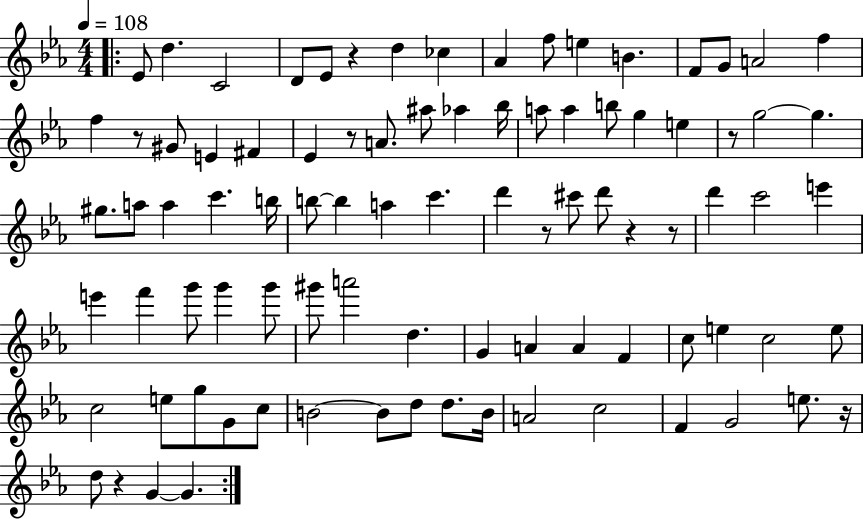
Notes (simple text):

Eb4/e D5/q. C4/h D4/e Eb4/e R/q D5/q Cb5/q Ab4/q F5/e E5/q B4/q. F4/e G4/e A4/h F5/q F5/q R/e G#4/e E4/q F#4/q Eb4/q R/e A4/e. A#5/e Ab5/q Bb5/s A5/e A5/q B5/e G5/q E5/q R/e G5/h G5/q. G#5/e. A5/e A5/q C6/q. B5/s B5/e B5/q A5/q C6/q. D6/q R/e C#6/e D6/e R/q R/e D6/q C6/h E6/q E6/q F6/q G6/e G6/q G6/e G#6/e A6/h D5/q. G4/q A4/q A4/q F4/q C5/e E5/q C5/h E5/e C5/h E5/e G5/e G4/e C5/e B4/h B4/e D5/e D5/e. B4/s A4/h C5/h F4/q G4/h E5/e. R/s D5/e R/q G4/q G4/q.